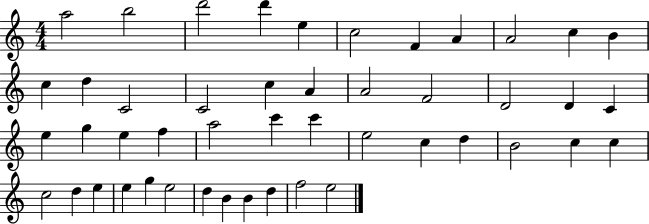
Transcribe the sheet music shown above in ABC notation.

X:1
T:
M:4/4
L:1/8
K:C
a4 b4 | d'4 d'2 e2 | c4 F2 A2 | A4 c2 B2 |
c2 d2 C4 | C4 c2 A2 | A4 F4 | D4 D2 C2 |
e2 g2 e2 f2 | a4 c'2 c'2 | e4 c2 d2 | B4 c2 c2 |
c4 d2 e2 | e2 g2 e4 | d2 B2 B2 d2 | f4 e4 |]